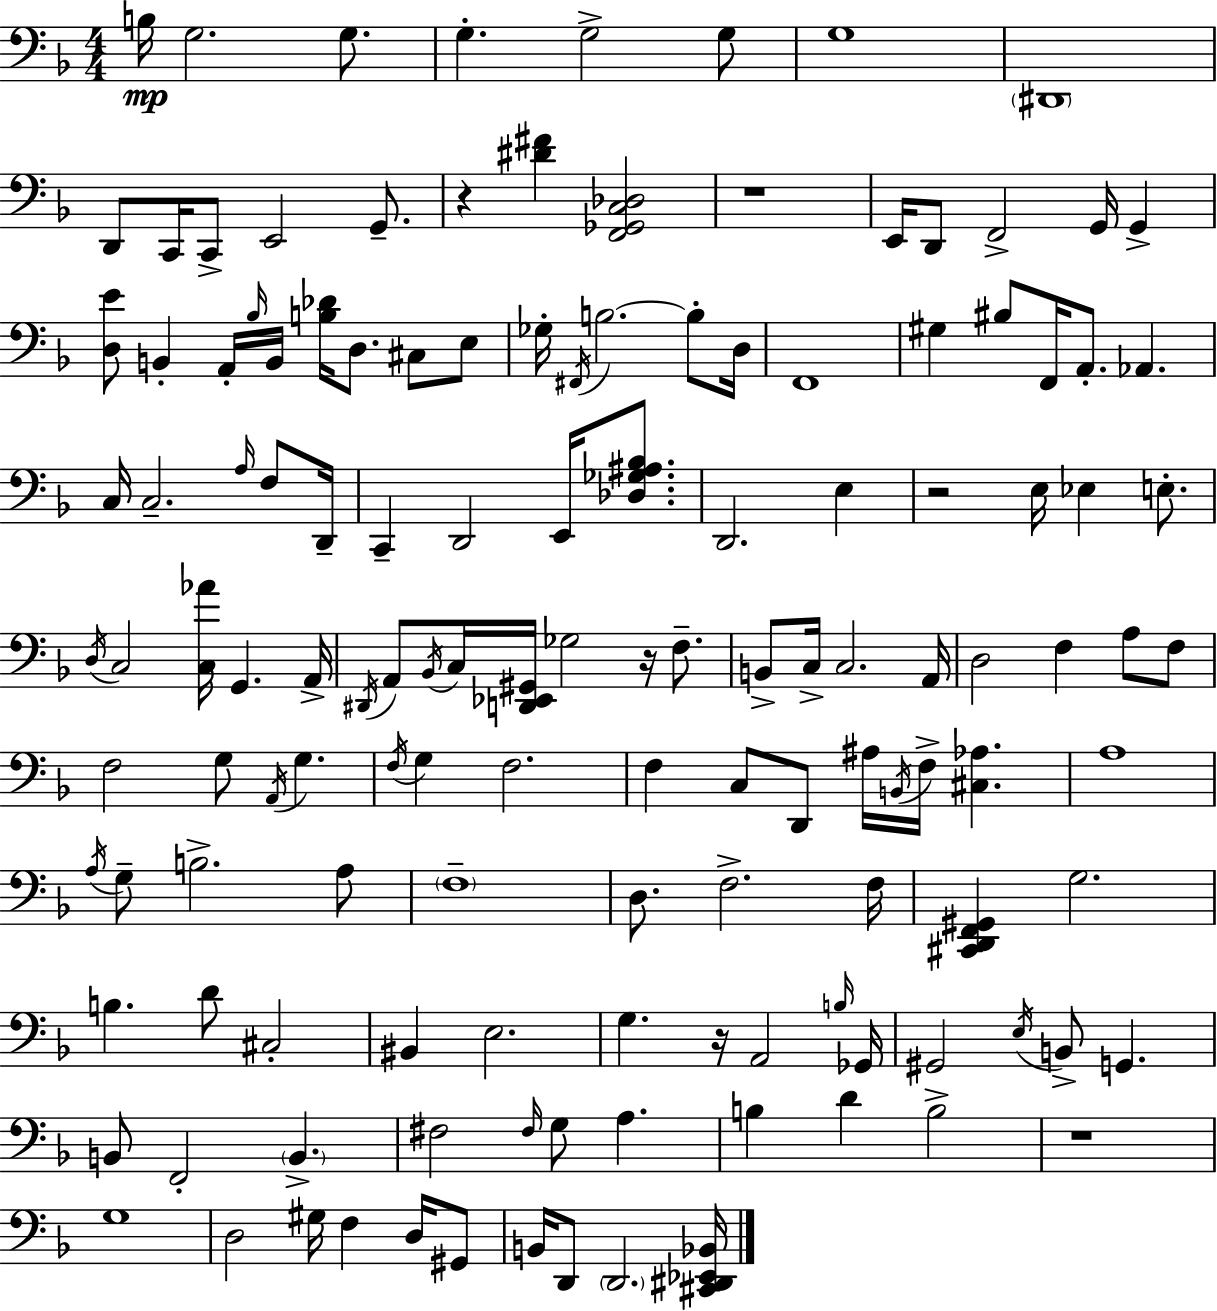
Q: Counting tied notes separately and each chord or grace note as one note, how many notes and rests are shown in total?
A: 138